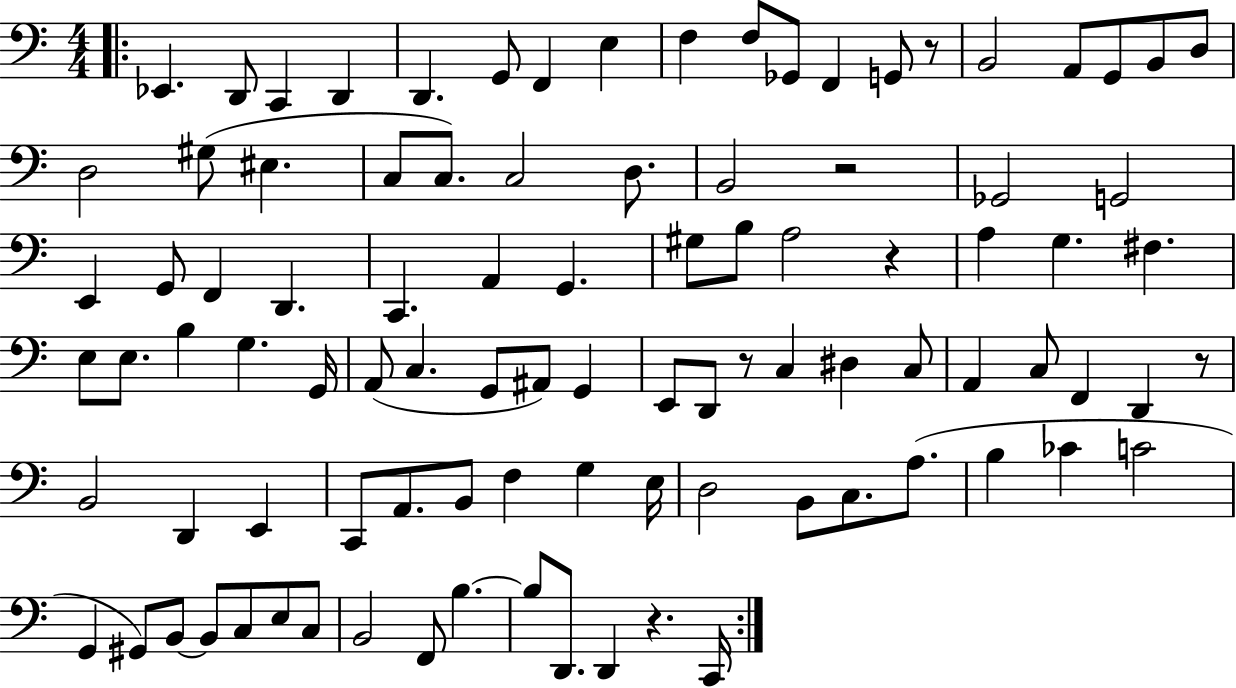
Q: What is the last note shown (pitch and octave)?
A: C2